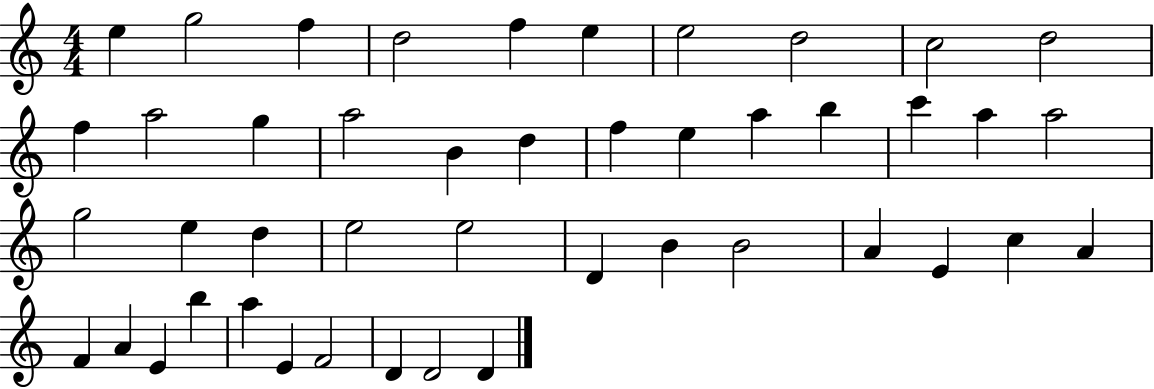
E5/q G5/h F5/q D5/h F5/q E5/q E5/h D5/h C5/h D5/h F5/q A5/h G5/q A5/h B4/q D5/q F5/q E5/q A5/q B5/q C6/q A5/q A5/h G5/h E5/q D5/q E5/h E5/h D4/q B4/q B4/h A4/q E4/q C5/q A4/q F4/q A4/q E4/q B5/q A5/q E4/q F4/h D4/q D4/h D4/q